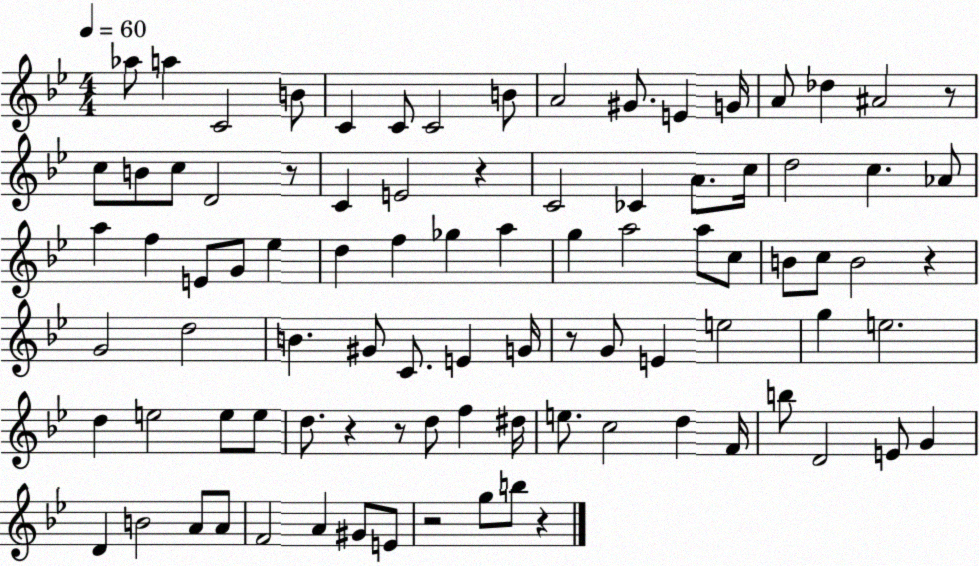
X:1
T:
M:4/4
L:1/8
Q:1/4=60
K:Bb
_a =a2 C4 =B | C2 C C4 =B | A4 ^G3/2 =E2 =G/2 | A _d2 ^A4 z |
c =B c D4 z | C2 =E4 z2 | C4 _C2 A3/2 =c/2 | d4 c3 _A |
a2 f2 =E G _e2 | d2 f2 _g2 a2 | g2 a4 a c | =B c =B4 z2 |
G4 d4 | =B3 ^G C3/2 =E2 =G/2 | z G =E2 =e4 | g2 =e6 |
d2 =e4 =e =e | d3/2 z2 z d f2 ^d/2 | =e3/2 c4 d2 F/2 | =b D4 =E G2 |
D2 =B4 A A | F4 A2 ^G =E | z4 g =b z2 |]